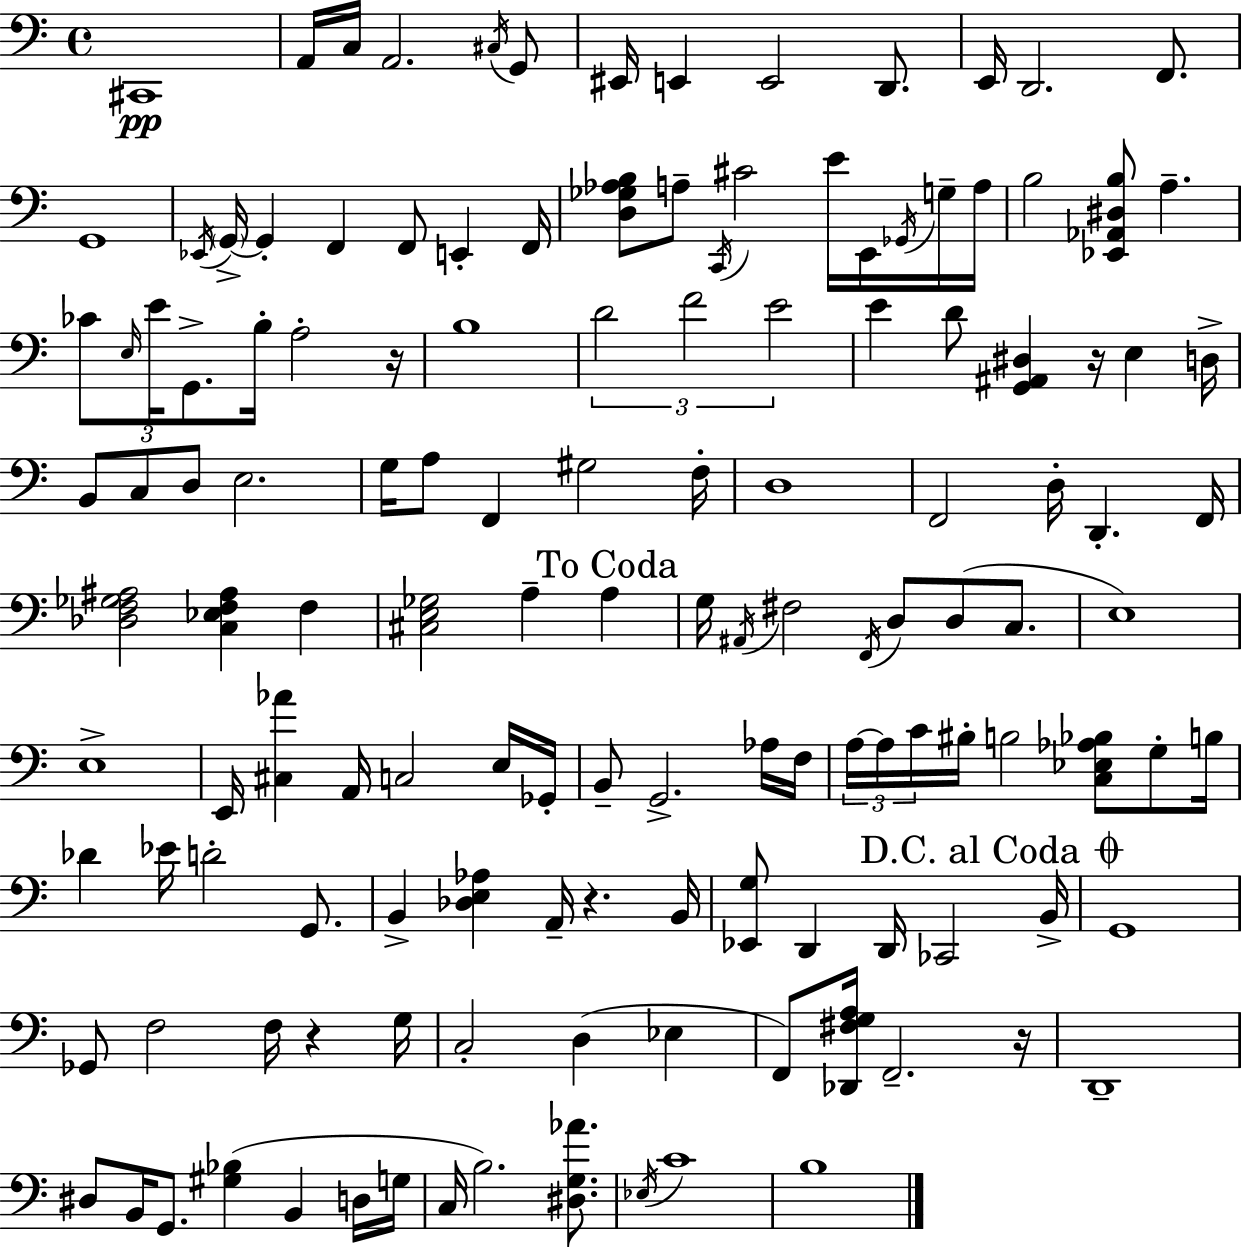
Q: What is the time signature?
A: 4/4